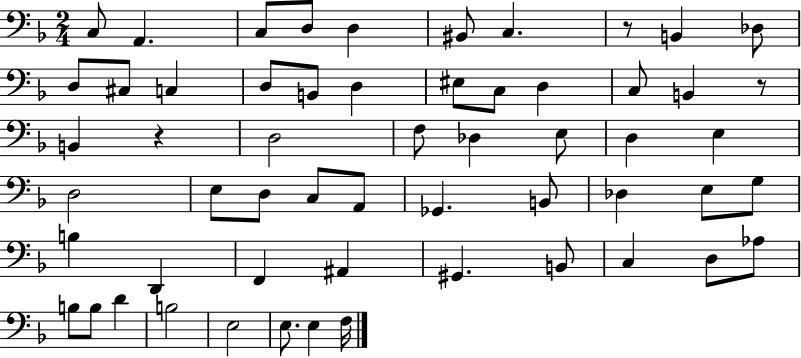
{
  \clef bass
  \numericTimeSignature
  \time 2/4
  \key f \major
  c8 a,4. | c8 d8 d4 | bis,8 c4. | r8 b,4 des8 | \break d8 cis8 c4 | d8 b,8 d4 | eis8 c8 d4 | c8 b,4 r8 | \break b,4 r4 | d2 | f8 des4 e8 | d4 e4 | \break d2 | e8 d8 c8 a,8 | ges,4. b,8 | des4 e8 g8 | \break b4 d,4 | f,4 ais,4 | gis,4. b,8 | c4 d8 aes8 | \break b8 b8 d'4 | b2 | e2 | e8. e4 f16 | \break \bar "|."
}